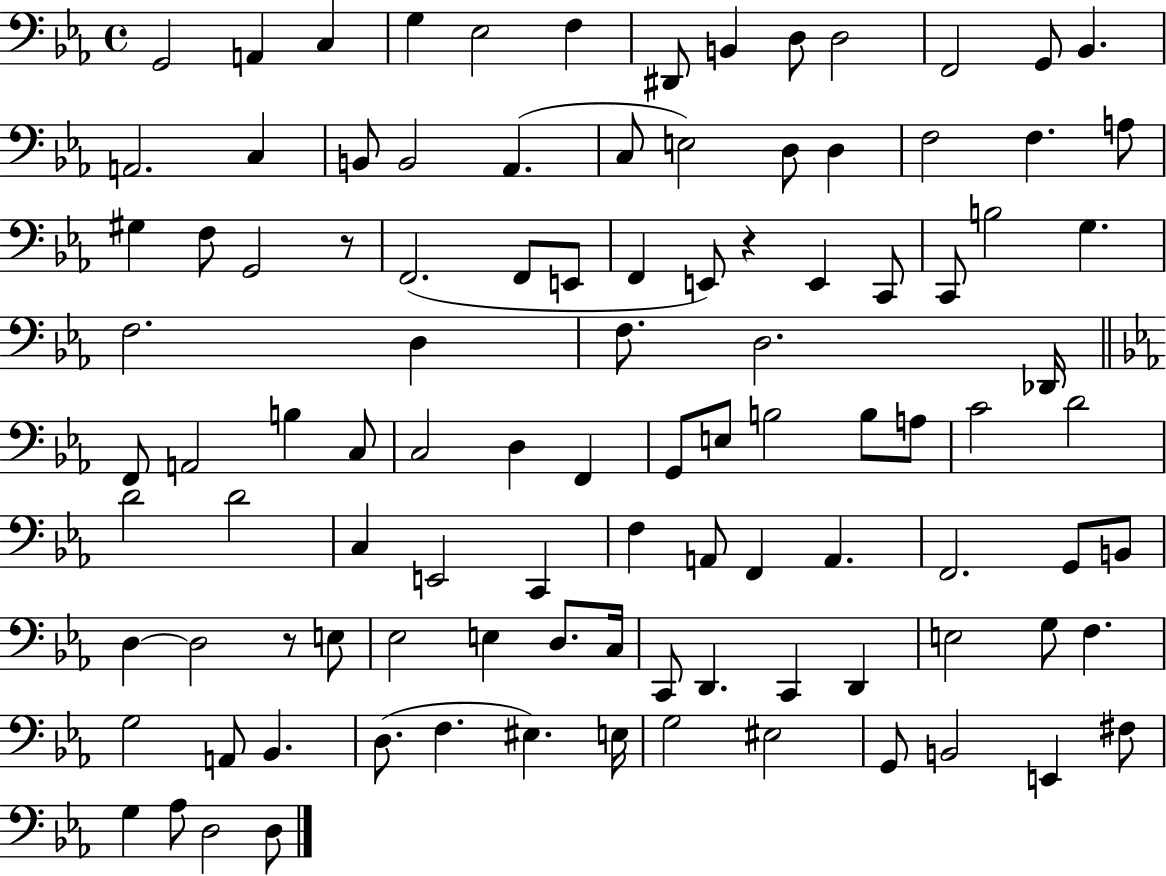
{
  \clef bass
  \time 4/4
  \defaultTimeSignature
  \key ees \major
  g,2 a,4 c4 | g4 ees2 f4 | dis,8 b,4 d8 d2 | f,2 g,8 bes,4. | \break a,2. c4 | b,8 b,2 aes,4.( | c8 e2) d8 d4 | f2 f4. a8 | \break gis4 f8 g,2 r8 | f,2.( f,8 e,8 | f,4 e,8) r4 e,4 c,8 | c,8 b2 g4. | \break f2. d4 | f8. d2. des,16 | \bar "||" \break \key c \minor f,8 a,2 b4 c8 | c2 d4 f,4 | g,8 e8 b2 b8 a8 | c'2 d'2 | \break d'2 d'2 | c4 e,2 c,4 | f4 a,8 f,4 a,4. | f,2. g,8 b,8 | \break d4~ d2 r8 e8 | ees2 e4 d8. c16 | c,8 d,4. c,4 d,4 | e2 g8 f4. | \break g2 a,8 bes,4. | d8.( f4. eis4.) e16 | g2 eis2 | g,8 b,2 e,4 fis8 | \break g4 aes8 d2 d8 | \bar "|."
}